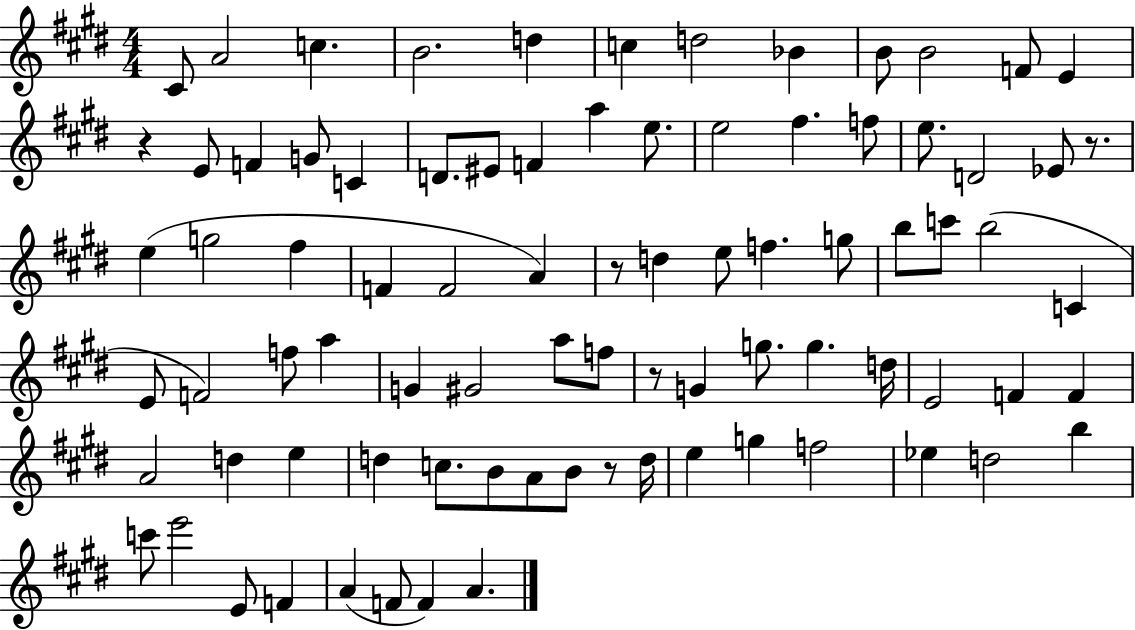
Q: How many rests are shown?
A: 5